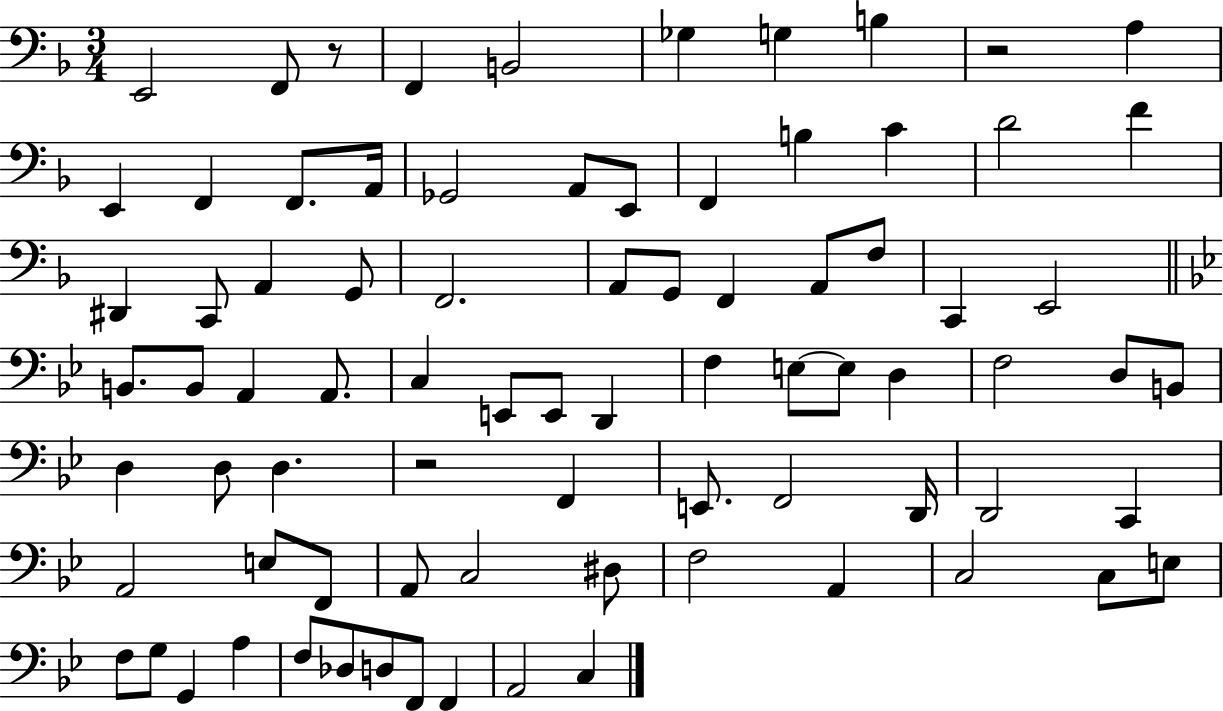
E2/h F2/e R/e F2/q B2/h Gb3/q G3/q B3/q R/h A3/q E2/q F2/q F2/e. A2/s Gb2/h A2/e E2/e F2/q B3/q C4/q D4/h F4/q D#2/q C2/e A2/q G2/e F2/h. A2/e G2/e F2/q A2/e F3/e C2/q E2/h B2/e. B2/e A2/q A2/e. C3/q E2/e E2/e D2/q F3/q E3/e E3/e D3/q F3/h D3/e B2/e D3/q D3/e D3/q. R/h F2/q E2/e. F2/h D2/s D2/h C2/q A2/h E3/e F2/e A2/e C3/h D#3/e F3/h A2/q C3/h C3/e E3/e F3/e G3/e G2/q A3/q F3/e Db3/e D3/e F2/e F2/q A2/h C3/q